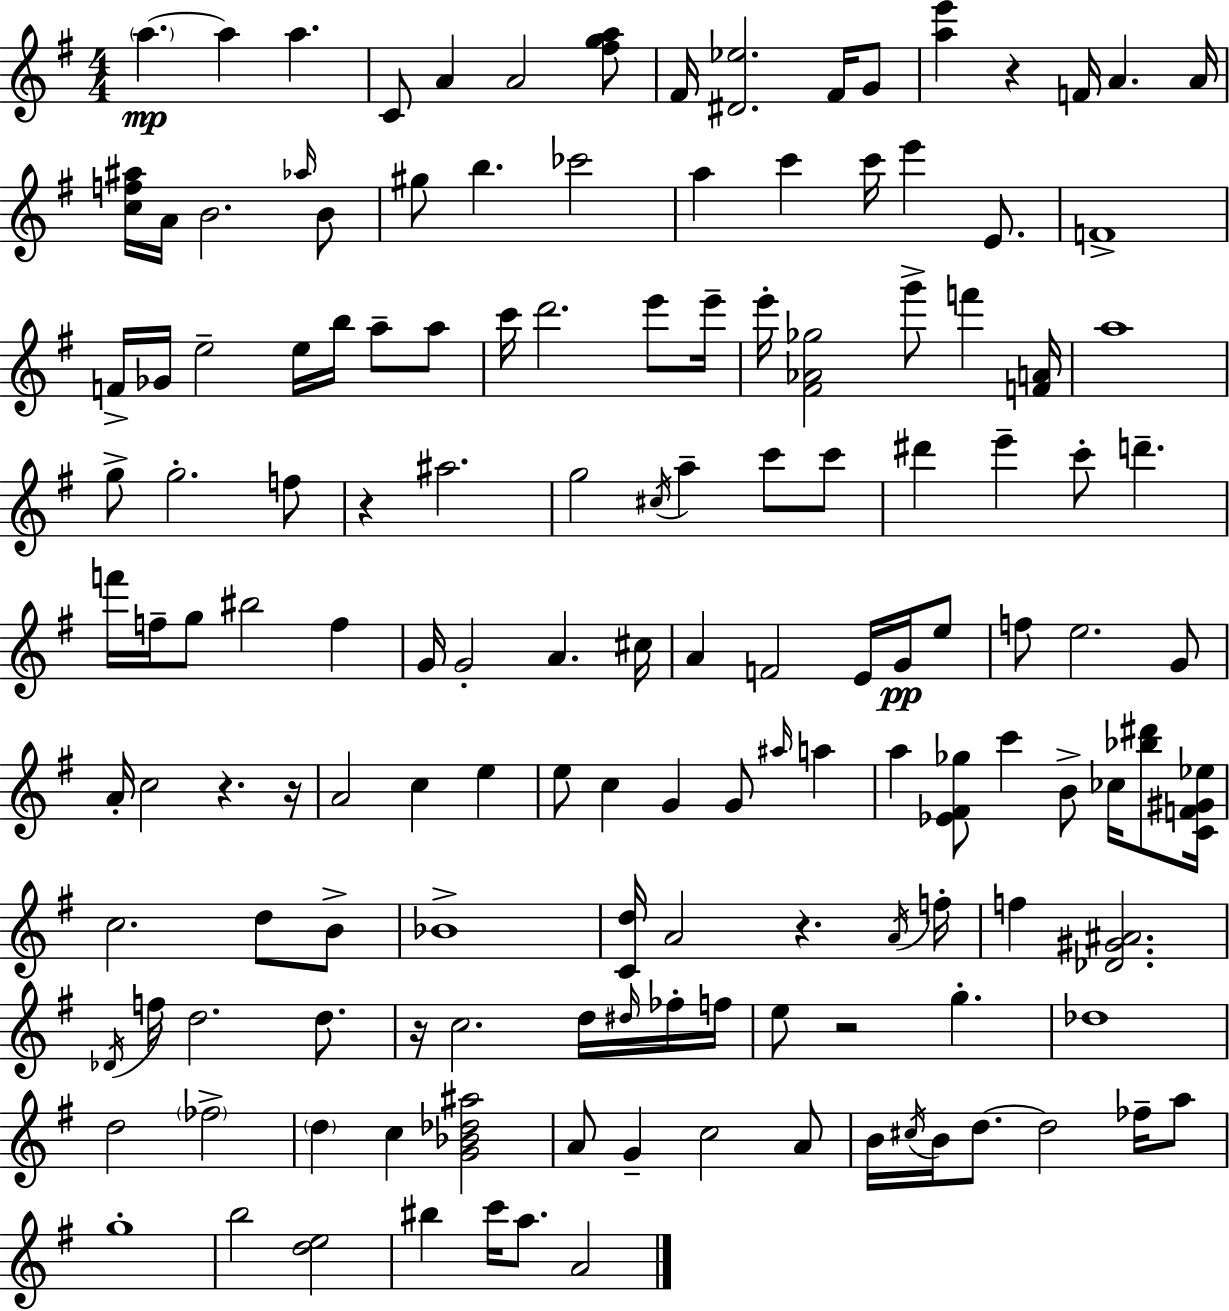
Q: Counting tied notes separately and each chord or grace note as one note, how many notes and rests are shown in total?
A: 146